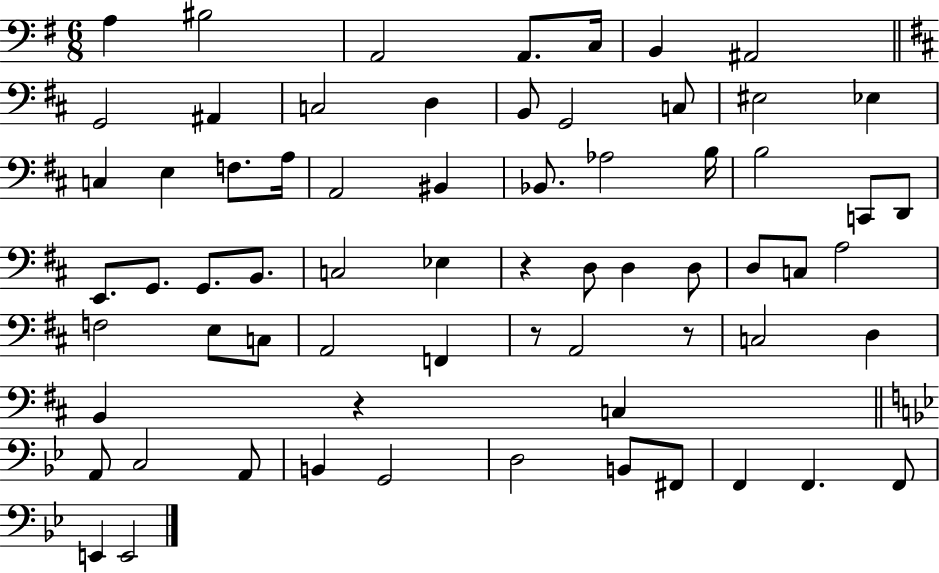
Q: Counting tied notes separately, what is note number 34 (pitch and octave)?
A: Eb3